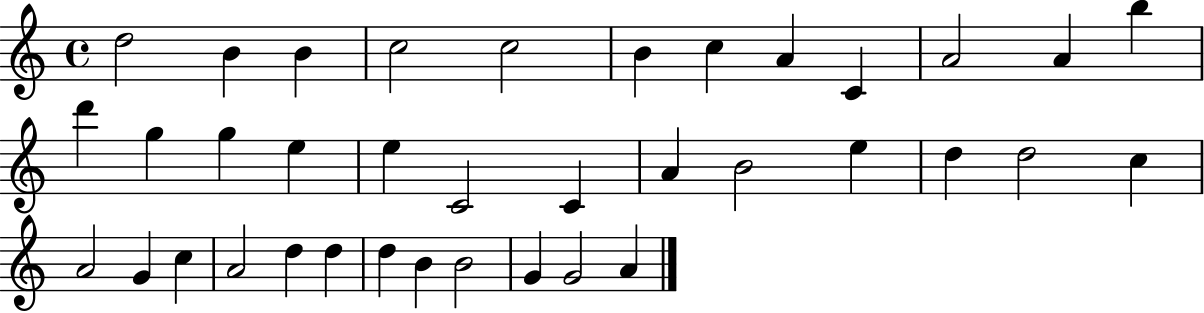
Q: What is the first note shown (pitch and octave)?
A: D5